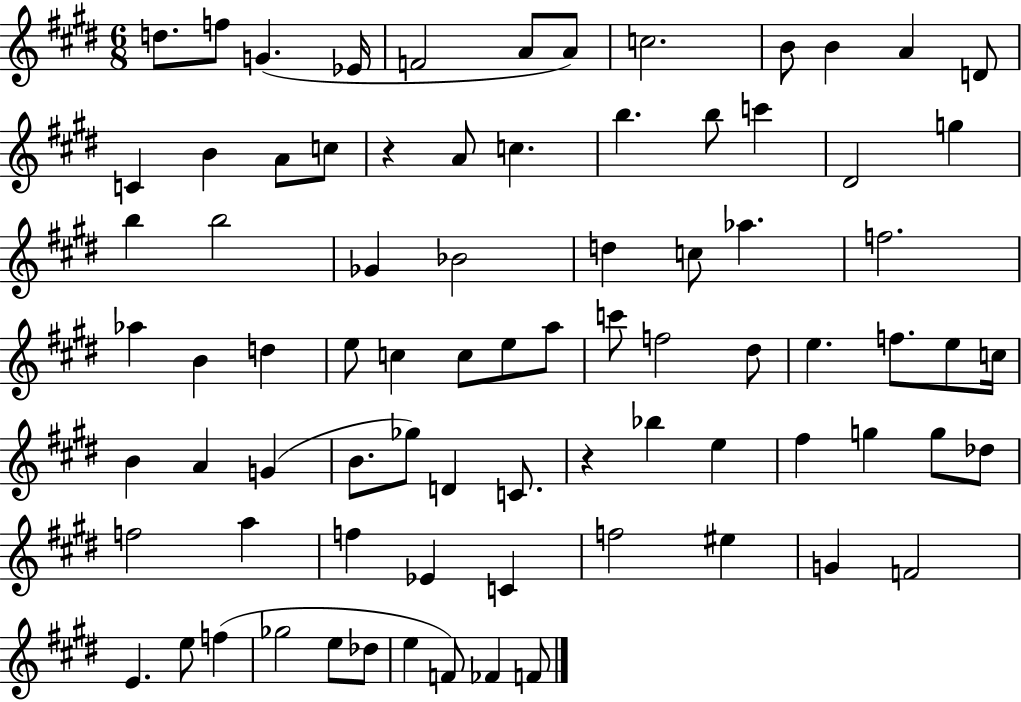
X:1
T:
M:6/8
L:1/8
K:E
=d3/2 =f (=G3 _E/2 | =F4 A A) | =c6 | B B2 A2 =D |
=C2 B2 A =c | z2 A =c3 | b3 b =c'2 | D4 =g2 |
b2 b4 | _G2 _B4 | =d2 =c _a3 | =f6 |
_a2 B2 =d2 | e =c2 =c e a | =c' =f4 d | e3 =f3/2 e =c/2 |
B2 A2 (=G2 | B3/2 _g) =D2 =C3/2 | z2 _b2 e2 | f2 =g2 =g _d |
=f4 a2 | =f2 _E2 =C2 | =f4 ^e2 | =G2 =F4 |
E3 e (=f2 | _g4 e _d | e2 =F) _F2 =F |]